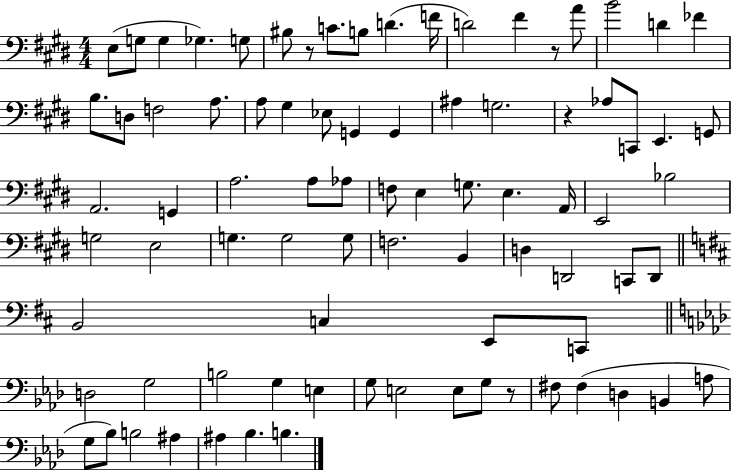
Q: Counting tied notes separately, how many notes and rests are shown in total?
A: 83